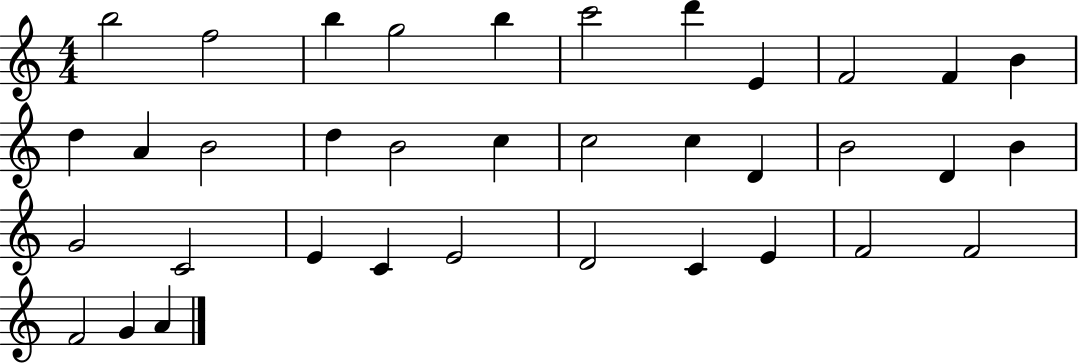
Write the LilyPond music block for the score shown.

{
  \clef treble
  \numericTimeSignature
  \time 4/4
  \key c \major
  b''2 f''2 | b''4 g''2 b''4 | c'''2 d'''4 e'4 | f'2 f'4 b'4 | \break d''4 a'4 b'2 | d''4 b'2 c''4 | c''2 c''4 d'4 | b'2 d'4 b'4 | \break g'2 c'2 | e'4 c'4 e'2 | d'2 c'4 e'4 | f'2 f'2 | \break f'2 g'4 a'4 | \bar "|."
}